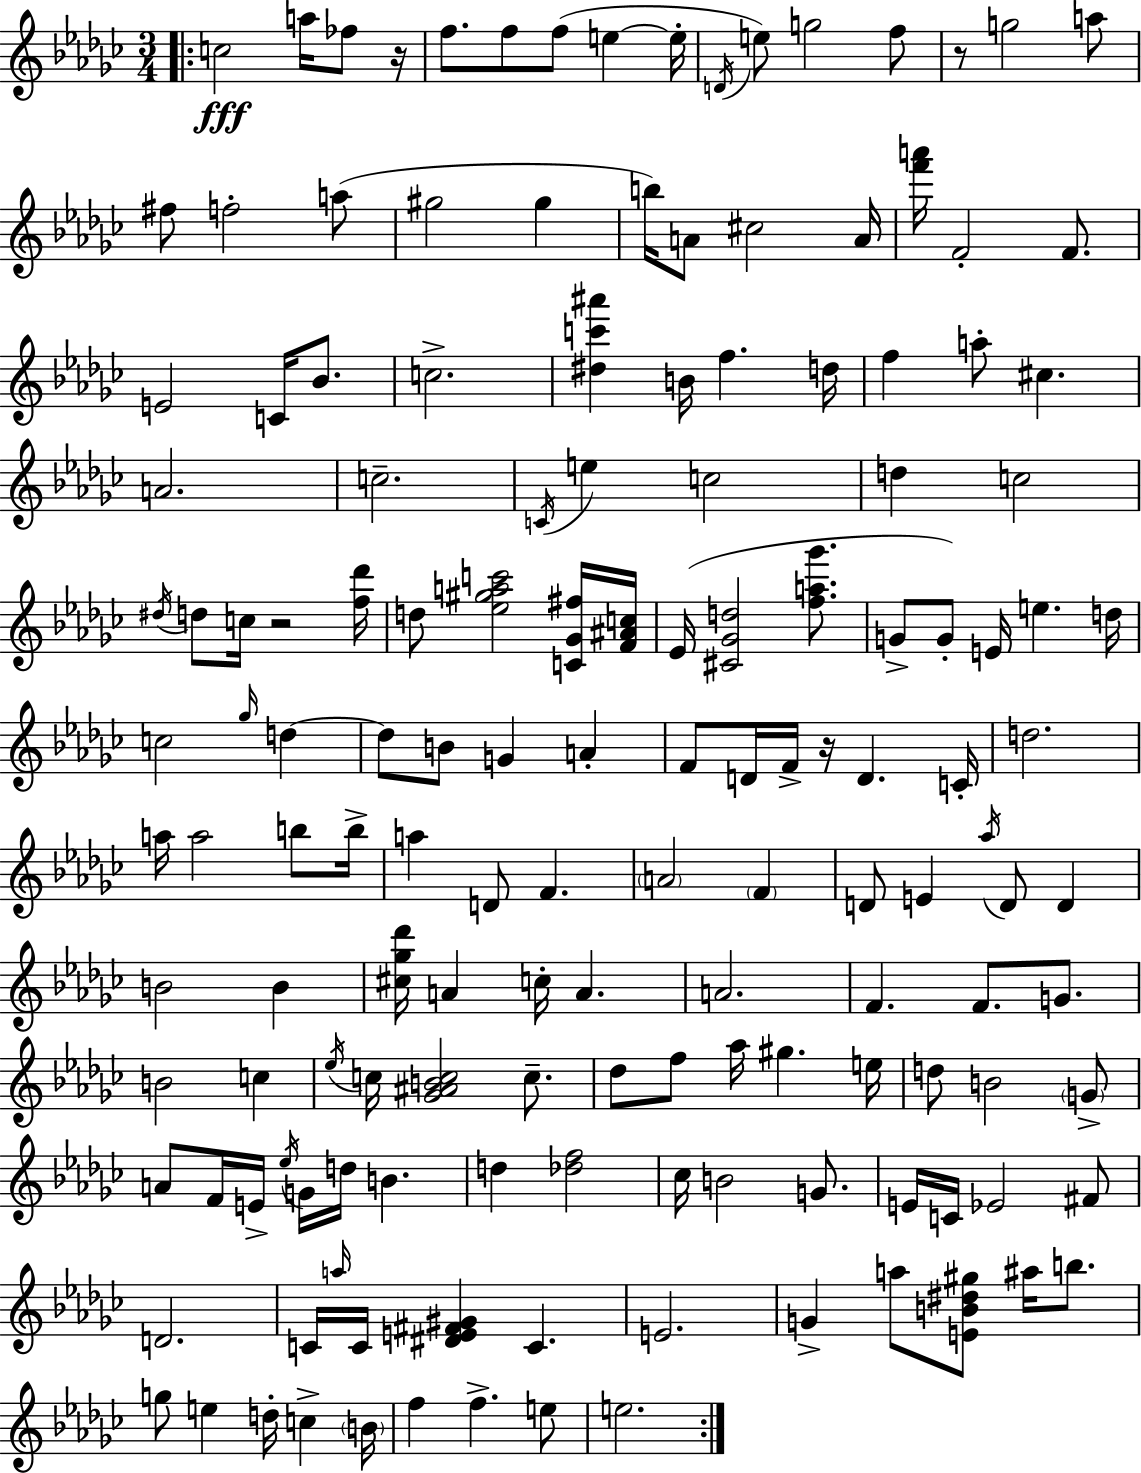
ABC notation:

X:1
T:
M:3/4
L:1/8
K:Ebm
|: !fff!=c4 =a/2 _f z/2 | f3/2 f (f =e2- .=e/2 | {/=D/2} =e) =g4 f | z =g4 =a |
^f .=f4 (=a | ^g4 ^g2 | =b/2) =A ^c4 =A/2 | [f'=a']/2 .F4 F3/2 |
=E4 =C/2 B3/2 | !accent!=c6 | [^d=c'^a']2 =B/2 f3 =d/2 | f2 .=a ^c3 |
=A6 | !tenuto!=c6 | {/=C/2} =e2 =c4 | =d2 =c4 |
{/^d/2} =d =c/2 z4 [f_d']/2 | =d [e^g=a=c']4 [=C_G^f]/2 [=F^A=c]/2 | (E/2 [^CG=d]4 [f=ag']3/2 | !accent!=G .=G) =E/2 =e3 =d/2 |
=c4 {g/2} =d2- | =d =B =G2 .=A2 | F =D/2 !accent!F/2 z/2 =D3 .=C/2 | =d6 |
=a/2 =a4 =b !accent!=b/2 | =a2 =D F3 | =A4 F2 | =D =E2 {/a/2} =D =D2 |
=B4 =B2 | [^cgd']/2 =A2 .=c/2 =A3 | =A6 | F3 F3/2 =G3/2 |
=B4 =c2 | {/e/2} =c/2 [G^A=B=c]4 !tenuto!=c3/2 | d f a/2 ^g3 =e/2 | =d =B4 !accent!=G |
=A F/2 !accent!=E/2 {/_e/2} =G/2 =d/2 =B3 | =d2 [_df]4 | c/2 =B4 =G3/2 | =E/2 =C/2 _E4 ^F |
=D6 | =C/2 {=a/2} =C/2 [^D=E^F^G]2 =C3 | =E6 | !accent!=G2 =a [=E=B^d^g] ^a/2 =b3/2 |
=g =e2 .=d/2 !accent!=c2 =B/2 | f2 !accent!f3 =e | =e6 :|